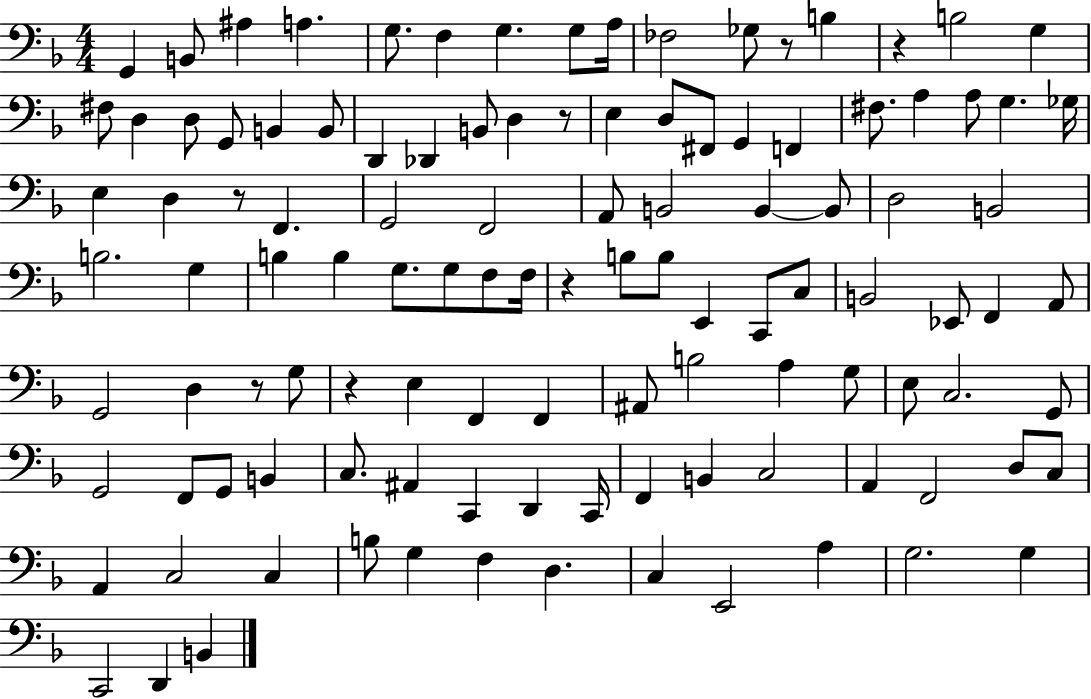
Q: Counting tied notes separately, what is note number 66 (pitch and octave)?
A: E3